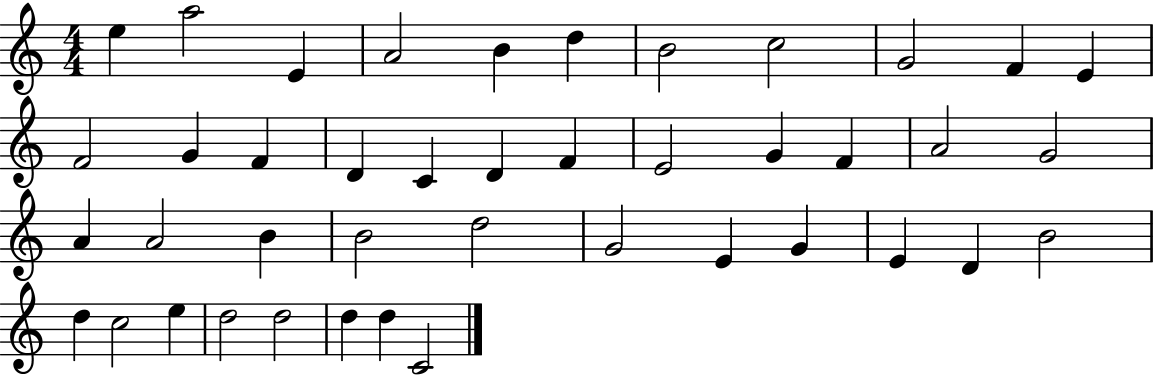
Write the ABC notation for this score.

X:1
T:
M:4/4
L:1/8
K:C
e2 a4 E2 | A4 B2 d2 | B4 c4 | G4 F2 E2 |
F4 G2 F2 | D2 C2 D2 F2 | E4 G2 F2 | A4 G4 |
A2 A4 B2 | B4 d4 | G4 E2 G2 | E2 D2 B4 |
d2 c4 e2 | d4 d4 | d2 d2 C4 |]